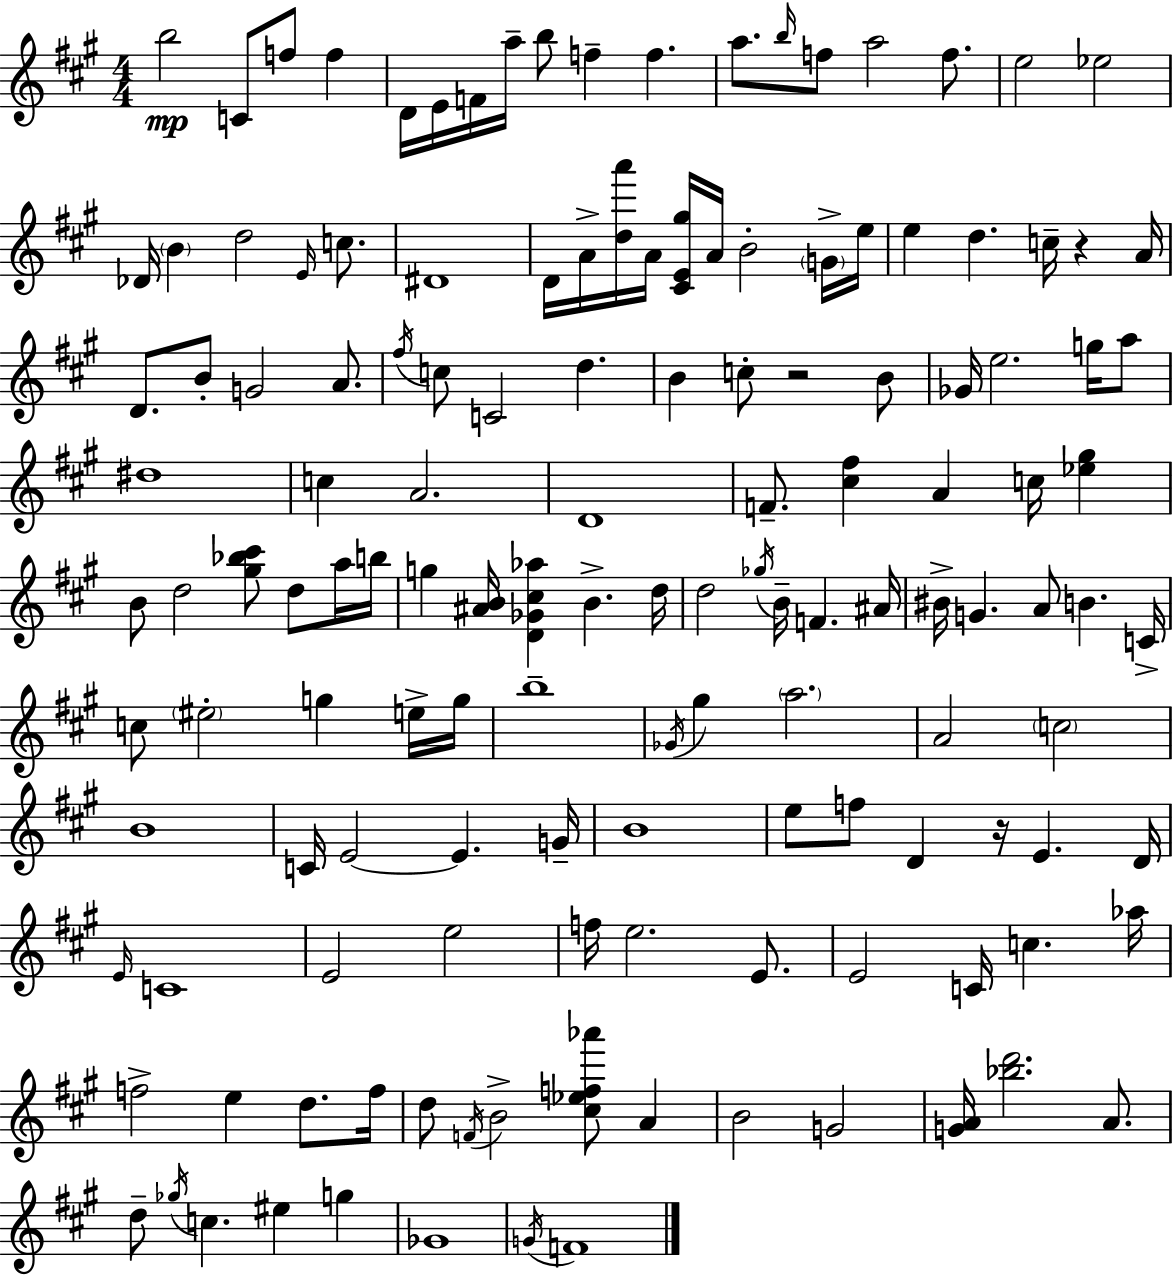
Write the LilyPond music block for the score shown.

{
  \clef treble
  \numericTimeSignature
  \time 4/4
  \key a \major
  b''2\mp c'8 f''8 f''4 | d'16 e'16 f'16 a''16-- b''8 f''4-- f''4. | a''8. \grace { b''16 } f''8 a''2 f''8. | e''2 ees''2 | \break des'16 \parenthesize b'4 d''2 \grace { e'16 } c''8. | dis'1 | d'16 a'16-> <d'' a'''>16 a'16 <cis' e' gis''>16 a'16 b'2-. \parenthesize g'16-> e''16 | e''4 d''4. c''16-- r4 a'16 | \break d'8. b'8-. g'2 a'8. | \acciaccatura { fis''16 } c''8 c'2 d''4. | b'4 c''8-. r2 b'8 | ges'16 e''2. g''16 a''8 | \break dis''1 | c''4 a'2. | d'1 | f'8.-- <cis'' fis''>4 a'4 c''16 <ees'' gis''>4 | \break b'8 d''2 <gis'' bes'' cis'''>8 d''8 a''16 b''16 | g''4 <ais' b'>16 <d' ges' cis'' aes''>4 b'4.-> d''16 | d''2 \acciaccatura { ges''16 } b'16-- f'4. ais'16 | bis'16-> g'4. a'8 b'4. c'16-> | \break c''8 \parenthesize eis''2-. g''4 e''16-> g''16 | b''1-- | \acciaccatura { ges'16 } gis''4 \parenthesize a''2. | a'2 \parenthesize c''2 | \break b'1 | c'16 e'2~ e'4. g'16-- | b'1 | e''8 f''8 d'4 r16 e'4. d'16 | \break \grace { e'16 } c'1 | e'2 e''2 | f''16 e''2. e'8. | e'2 c'16 c''4. aes''16 | \break f''2-> e''4 d''8. f''16 | d''8 \acciaccatura { f'16 } b'2-> <cis'' ees'' f'' aes'''>8 a'4 | b'2 g'2 | <g' a'>16 <bes'' d'''>2. a'8. | \break d''8-- \acciaccatura { ges''16 } c''4. eis''4 g''4 | ges'1 | \acciaccatura { g'16 } f'1 | \bar "|."
}